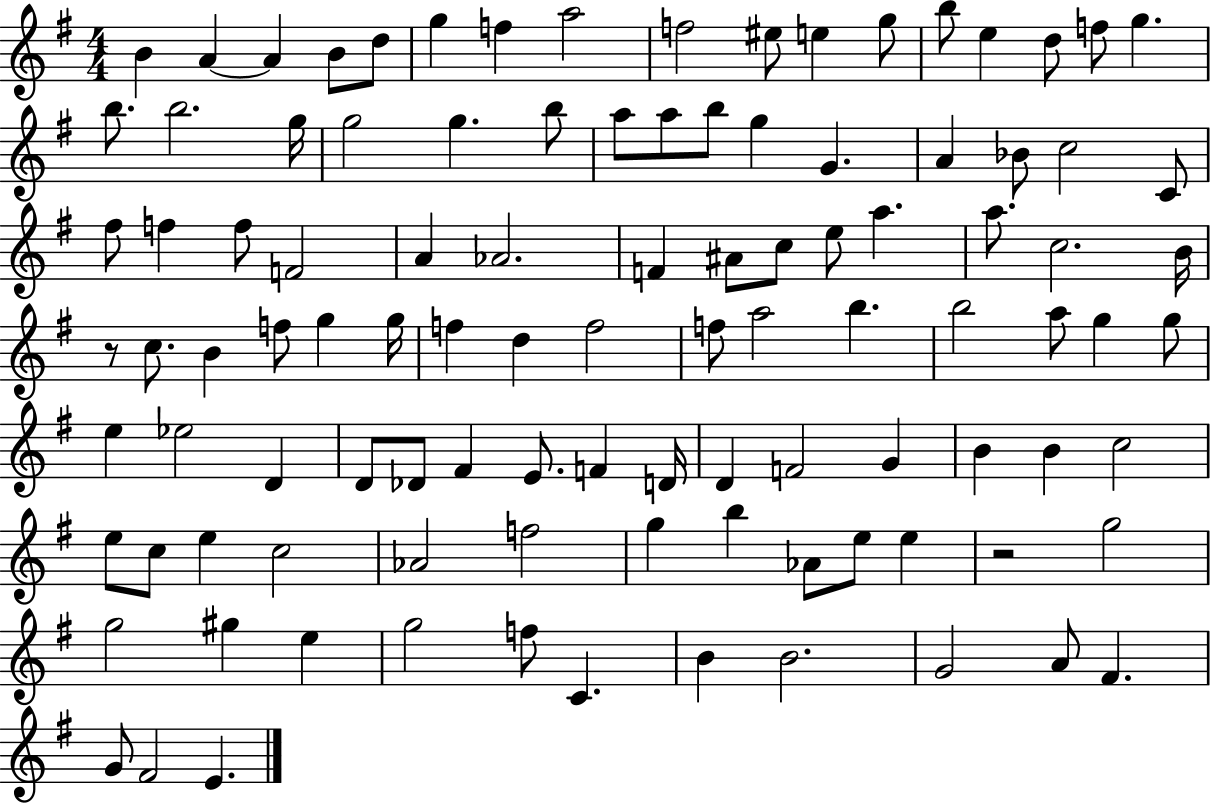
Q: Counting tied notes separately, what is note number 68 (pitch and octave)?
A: E4